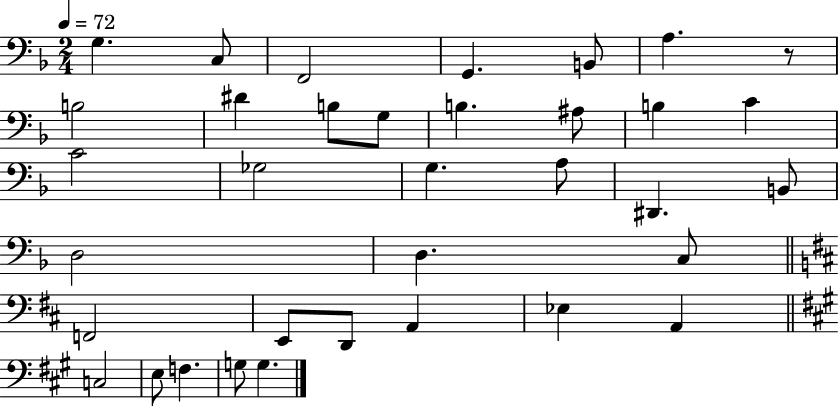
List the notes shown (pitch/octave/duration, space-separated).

G3/q. C3/e F2/h G2/q. B2/e A3/q. R/e B3/h D#4/q B3/e G3/e B3/q. A#3/e B3/q C4/q C4/h Gb3/h G3/q. A3/e D#2/q. B2/e D3/h D3/q. C3/e F2/h E2/e D2/e A2/q Eb3/q A2/q C3/h E3/e F3/q. G3/e G3/q.